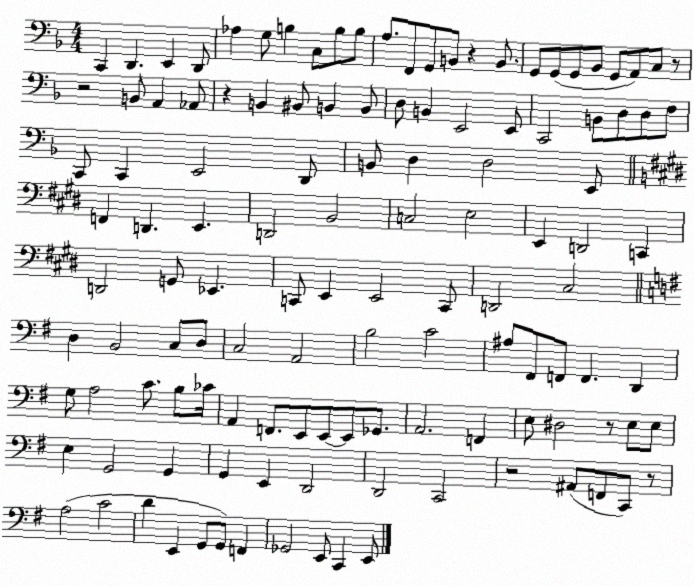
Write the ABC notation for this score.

X:1
T:
M:4/4
L:1/8
K:F clef=bass
C,,2 D,,3 E,,2 D,, | _A,2 G, =B,2 C, =B, =B, | A,3/2 F,, G,, =B,, z2 =B,,3/2 | G,, (G,, G,, B,, G,, A,,) C, z |
z4 =B,, A,,2 _A,, | z2 =B,,2 ^B,, =B,,2 =B,, | D, =B,,2 E,,4 E,, | C,,4 =B,, D, D, F, |
C,, C,,2 E,,4 D,, | =B,, D,2 D,4 E,, ||
K:E clef=bass
=F,,2 =D,,3 E,,3 | =D,,4 B,,4 | =C,4 E,4 | E,,2 =D,,4 =C,,2 |
=D,,4 =G,, _E,,3 | =C,, E,,2 E,,4 =C,, | =D,,4 C,4 ||
K:Em clef=bass
D,2 B,,4 C, D, | C,4 A,,4 | B,4 C4 | ^A, F,, =F,, =F,,3 D,,2 |
G, A,4 C3/2 B, _C/2 | A,,2 =F,,3/2 E,, E,,- E,, _G,,3/2 | A,,6 =F,,2 | E, ^D,4 z E, E, |
E,2 G,,4 G,,2 | G,,2 E,,2 D,,4 | D,,4 C,,4 | z4 (^A,, =F,, C,,) z |
(A,4 C4 | D2 E,,2 G,, G,,) =F,,2 | _G,,4 E,, C,,2 E,, |]